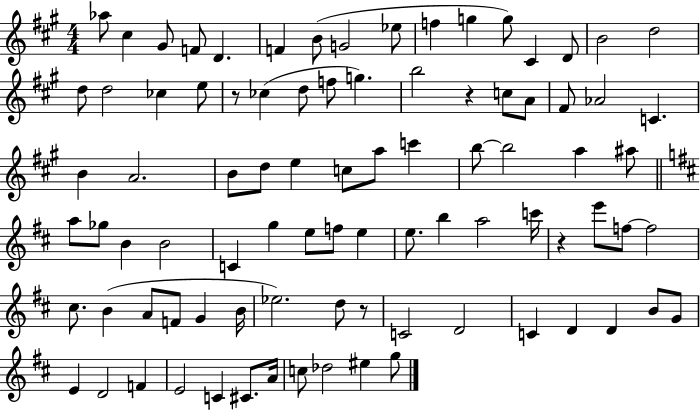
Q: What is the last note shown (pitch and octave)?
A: G5